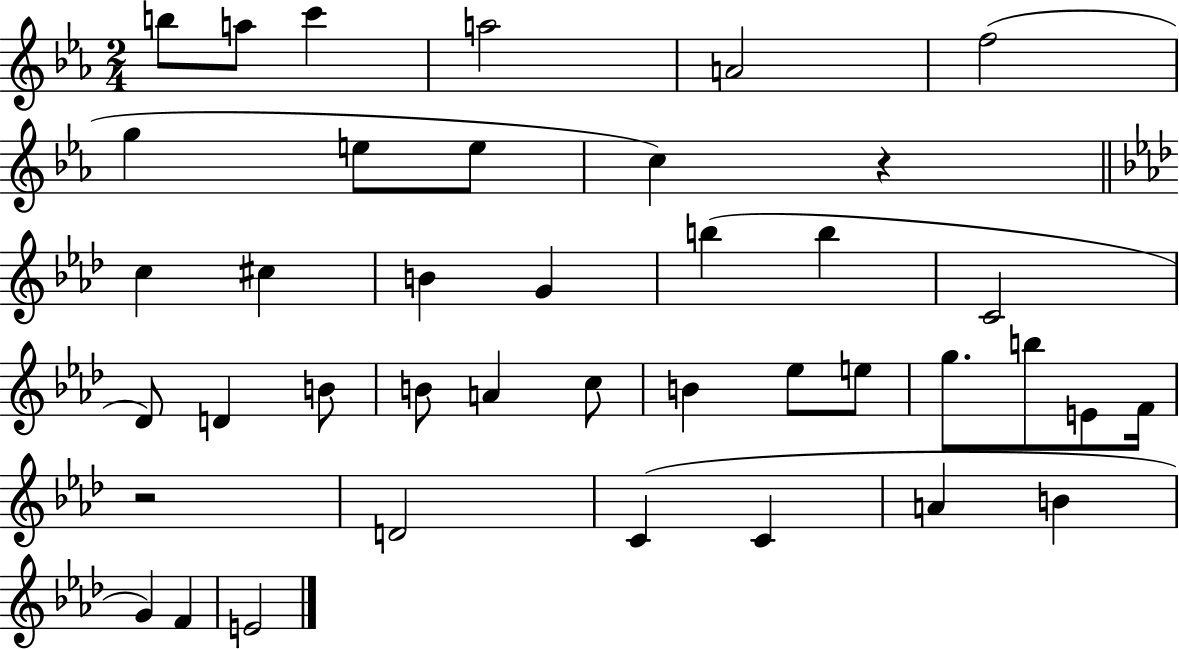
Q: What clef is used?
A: treble